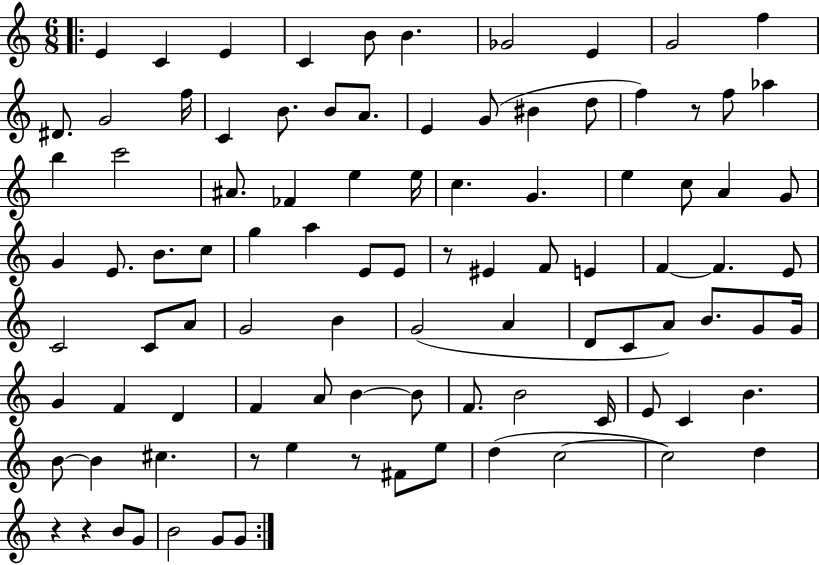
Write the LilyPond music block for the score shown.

{
  \clef treble
  \numericTimeSignature
  \time 6/8
  \key c \major
  \repeat volta 2 { \bar ".|:" e'4 c'4 e'4 | c'4 b'8 b'4. | ges'2 e'4 | g'2 f''4 | \break dis'8. g'2 f''16 | c'4 b'8. b'8 a'8. | e'4 g'8( bis'4 d''8 | f''4) r8 f''8 aes''4 | \break b''4 c'''2 | ais'8. fes'4 e''4 e''16 | c''4. g'4. | e''4 c''8 a'4 g'8 | \break g'4 e'8. b'8. c''8 | g''4 a''4 e'8 e'8 | r8 eis'4 f'8 e'4 | f'4~ f'4. e'8 | \break c'2 c'8 a'8 | g'2 b'4 | g'2( a'4 | d'8 c'8 a'8) b'8. g'8 g'16 | \break g'4 f'4 d'4 | f'4 a'8 b'4~ b'8 | f'8. b'2 c'16 | e'8 c'4 b'4. | \break b'8~ b'4 cis''4. | r8 e''4 r8 fis'8 e''8 | d''4( c''2~ | c''2) d''4 | \break r4 r4 b'8 g'8 | b'2 g'8 g'8 | }
}